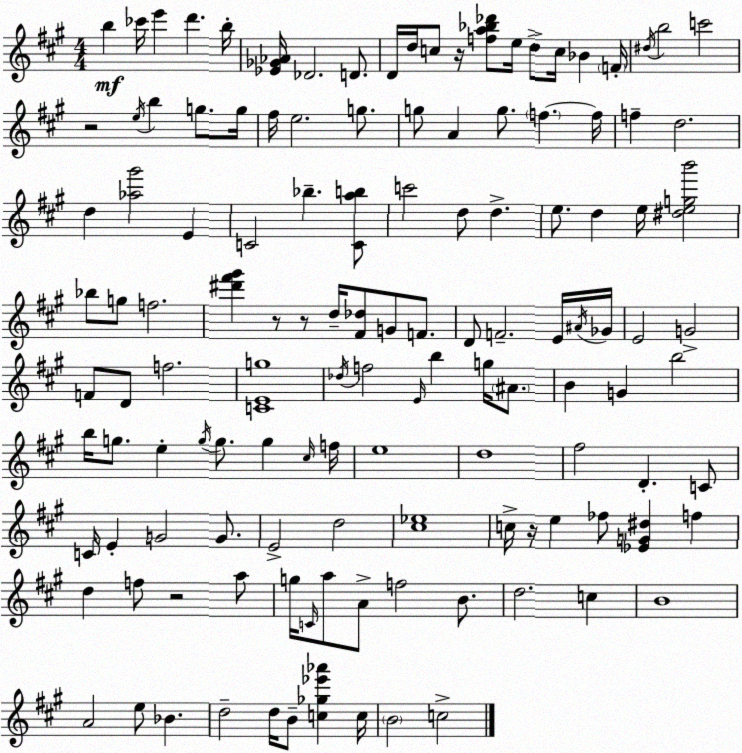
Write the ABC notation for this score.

X:1
T:
M:4/4
L:1/8
K:A
!mf!b2 _c'/2 e'2 d'3 .b/2 | [_E_G_A]/2 _D6 =D3/2 | D/2 d/2 =c z/2 [=fa_b_d'] e/2 !accent!=d =c/2 _B2 .=F/2 | {/^d/2} b4 =c'4 |
z4 {/e/2} b2 =g3/2 =g/2 | f/2 e6 =g3/2 | =g A2 =g3/2 =f3- =f/2 | !tenuto!=f2 d6 |
d2 [_ag']4 E2 | =C4 !tenuto!_b3 [=Ca=b] | =c'4 d !accent!d3 | e3/2 d2 e/2 [^de=gb']4 |
_b =g =f6 | [^d'f'g']2 z z !tenuto!=d/2 [F_d] =G =F3/2 | D !tenuto!=F6 E/2 {/^A/2} _G/2 | E4 !accent!=G4 |
=F D =f6 | [=CE=g]8 | {/_d/2} =f4 {E/2} b2 =g/2 ^A3/2 | B2 =G2 b4 |
b/2 =g3/2 .e2 {/=g/2} =g3/2 =g2 {c/2} =f/2 | e8 | d8 | f4 .D3 =C |
=C/2 .E2 =G4 =G3/2 | !accent!E4 d4 | [c_e]8 | !accent!=c/2 z/2 e2 _f [_E=G^d]2 =f2 |
d2 =f z4 a | =g/2 {=C/2} a !accent!A =f4 B3/2 | d6 =c2 | B8 |
A4 e _B3 | !tenuto!d4 d/2 !tenuto!B [=c_g_e'_a']2 =c/2 | B4 !accent!=c4 |]